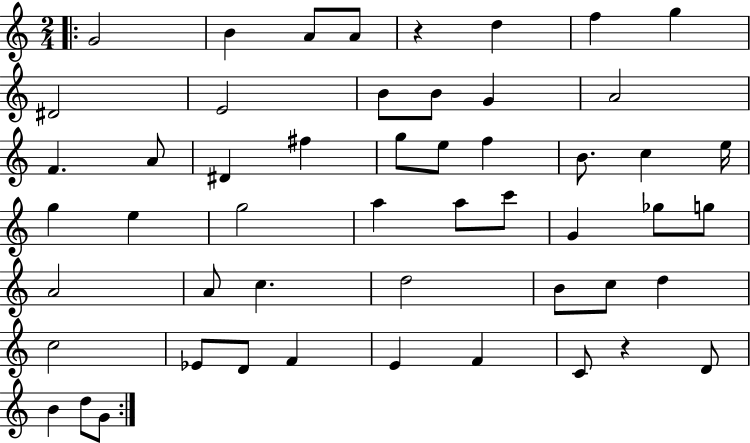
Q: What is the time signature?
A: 2/4